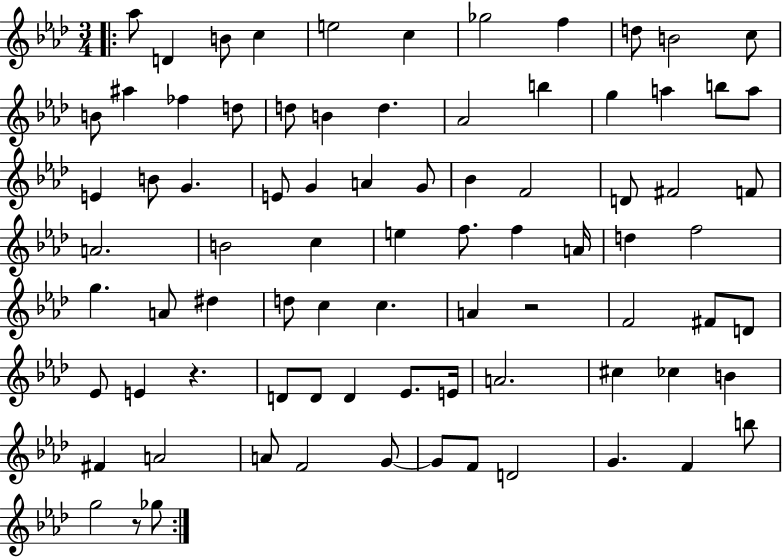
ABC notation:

X:1
T:
M:3/4
L:1/8
K:Ab
|: a =D2 =B c2 | =e4 c2 | _g4 f2 | =d =B4 c |
=B ^a2 _f2 =d | =d =B2 =d3 | A4 =b2 | g2 =a2 =b =a |
=E2 =B G3 | =E G2 =A2 G | B2 F4 | =D ^F4 =F |
=A6 | =B4 c2 | =e2 f3/2 f2 =A/2 | =d2 f4 |
g3 =A ^d2 | =d c2 c3 | =A2 z4 | F4 ^F =D |
E =E2 z3 | =D =D =D2 E3/2 =E/2 | =A6 | ^c2 _c2 =B2 |
^F2 =A4 | =A F4 G- | G F =D4 | G3 F2 =b |
g4 z _g :|